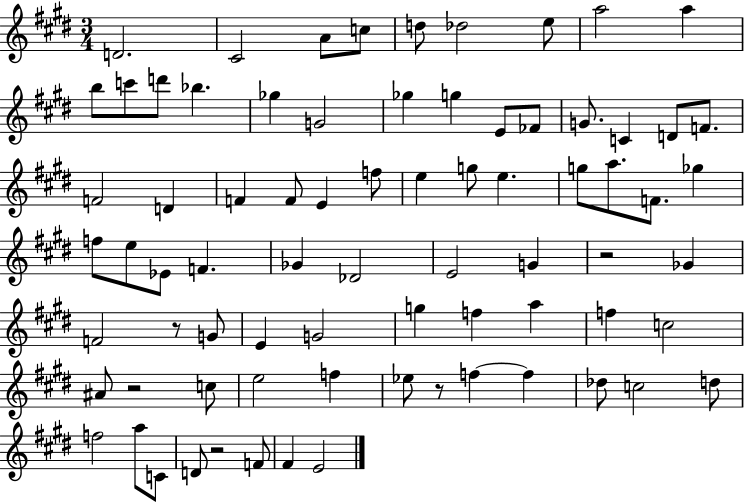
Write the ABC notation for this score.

X:1
T:
M:3/4
L:1/8
K:E
=D6 | C4 A =c | =d _d4 e | a4 a2 |
b =c' =d' _b3 | _g2 =G4 | _g2 =g2 E _F | =G3/2 =C2 =D =F3/2 |
=F4 =D2 | =F2 =F E2 =f | e2 =g e3 | =g a3/2 =F3/2 _g2 |
=f e _E =F3 | _G2 _D4 | E4 =G2 | z4 _G2 |
=F4 z =G | E2 =G4 | =g2 =f2 a2 | =f2 =c4 |
^A z4 =c | e4 =f2 | _e z =f2- =f2 | _d =c4 =d |
=f4 a =C | =D z4 =F | F2 E4 |]